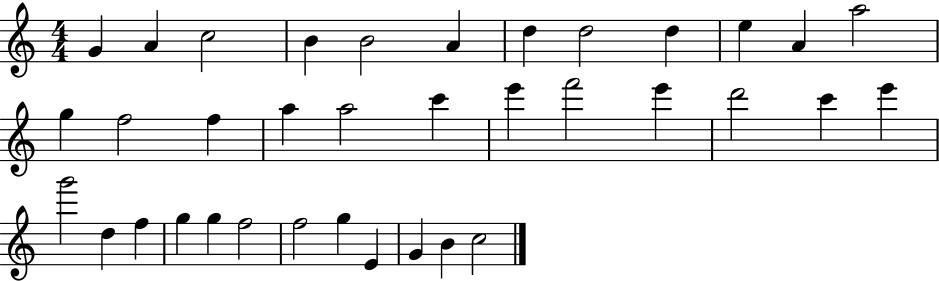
{
  \clef treble
  \numericTimeSignature
  \time 4/4
  \key c \major
  g'4 a'4 c''2 | b'4 b'2 a'4 | d''4 d''2 d''4 | e''4 a'4 a''2 | \break g''4 f''2 f''4 | a''4 a''2 c'''4 | e'''4 f'''2 e'''4 | d'''2 c'''4 e'''4 | \break g'''2 d''4 f''4 | g''4 g''4 f''2 | f''2 g''4 e'4 | g'4 b'4 c''2 | \break \bar "|."
}